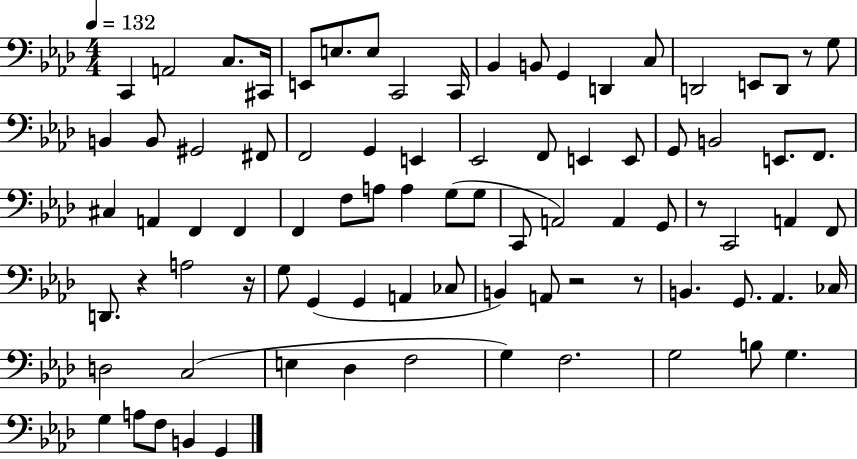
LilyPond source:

{
  \clef bass
  \numericTimeSignature
  \time 4/4
  \key aes \major
  \tempo 4 = 132
  c,4 a,2 c8. cis,16 | e,8 e8. e8 c,2 c,16 | bes,4 b,8 g,4 d,4 c8 | d,2 e,8 d,8 r8 g8 | \break b,4 b,8 gis,2 fis,8 | f,2 g,4 e,4 | ees,2 f,8 e,4 e,8 | g,8 b,2 e,8. f,8. | \break cis4 a,4 f,4 f,4 | f,4 f8 a8 a4 g8( g8 | c,8 a,2) a,4 g,8 | r8 c,2 a,4 f,8 | \break d,8. r4 a2 r16 | g8 g,4( g,4 a,4 ces8 | b,4) a,8 r2 r8 | b,4. g,8. aes,4. ces16 | \break d2 c2( | e4 des4 f2 | g4) f2. | g2 b8 g4. | \break g4 a8 f8 b,4 g,4 | \bar "|."
}